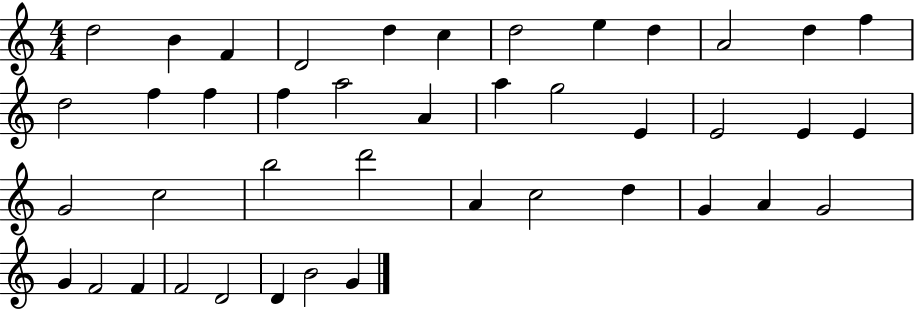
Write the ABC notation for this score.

X:1
T:
M:4/4
L:1/8
K:C
d4 B2 F2 | D4 d2 c2 | d4 e2 d2 | A4 d2 f2 |
d4 f2 f2 | f2 a4 A2 | a2 g4 E2 | E4 E2 E2 |
G4 c4 | b4 d'4 | A2 c4 d2 | G2 A2 G4 |
G2 F4 F2 | F4 D4 | D2 B4 G2 |]